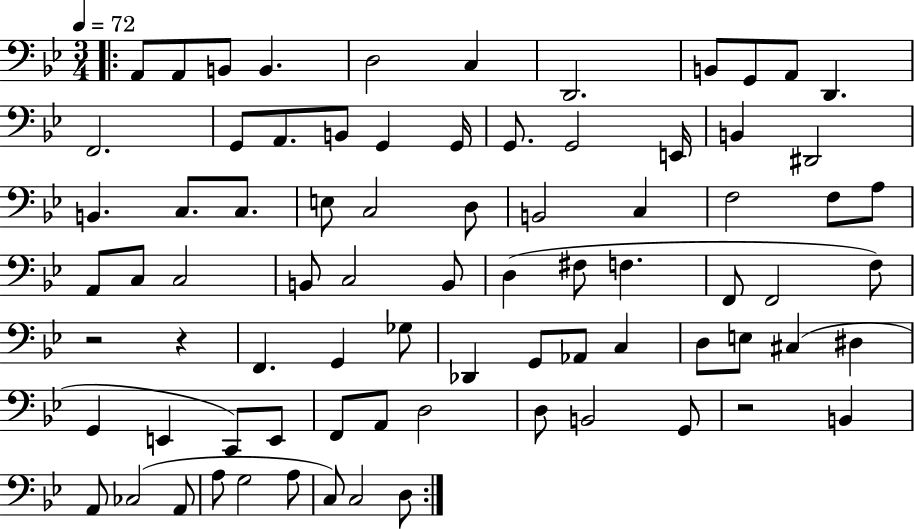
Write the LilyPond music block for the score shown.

{
  \clef bass
  \numericTimeSignature
  \time 3/4
  \key bes \major
  \tempo 4 = 72
  \repeat volta 2 { \bar ".|:" a,8 a,8 b,8 b,4. | d2 c4 | d,2. | b,8 g,8 a,8 d,4. | \break f,2. | g,8 a,8. b,8 g,4 g,16 | g,8. g,2 e,16 | b,4 dis,2 | \break b,4. c8. c8. | e8 c2 d8 | b,2 c4 | f2 f8 a8 | \break a,8 c8 c2 | b,8 c2 b,8 | d4( fis8 f4. | f,8 f,2 f8) | \break r2 r4 | f,4. g,4 ges8 | des,4 g,8 aes,8 c4 | d8 e8 cis4( dis4 | \break g,4 e,4 c,8) e,8 | f,8 a,8 d2 | d8 b,2 g,8 | r2 b,4 | \break a,8 ces2( a,8 | a8 g2 a8 | c8) c2 d8 | }
}